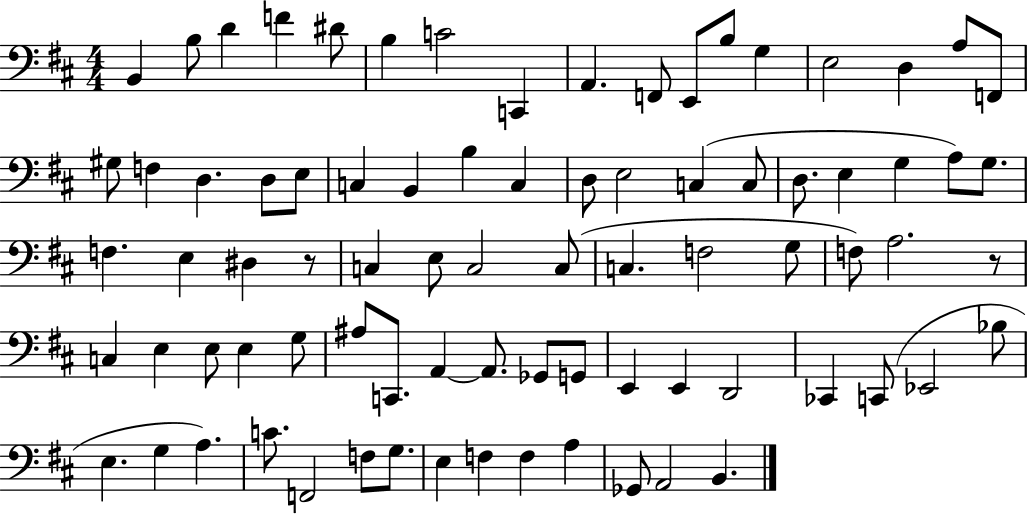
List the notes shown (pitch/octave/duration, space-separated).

B2/q B3/e D4/q F4/q D#4/e B3/q C4/h C2/q A2/q. F2/e E2/e B3/e G3/q E3/h D3/q A3/e F2/e G#3/e F3/q D3/q. D3/e E3/e C3/q B2/q B3/q C3/q D3/e E3/h C3/q C3/e D3/e. E3/q G3/q A3/e G3/e. F3/q. E3/q D#3/q R/e C3/q E3/e C3/h C3/e C3/q. F3/h G3/e F3/e A3/h. R/e C3/q E3/q E3/e E3/q G3/e A#3/e C2/e. A2/q A2/e. Gb2/e G2/e E2/q E2/q D2/h Cb2/q C2/e Eb2/h Bb3/e E3/q. G3/q A3/q. C4/e. F2/h F3/e G3/e. E3/q F3/q F3/q A3/q Gb2/e A2/h B2/q.